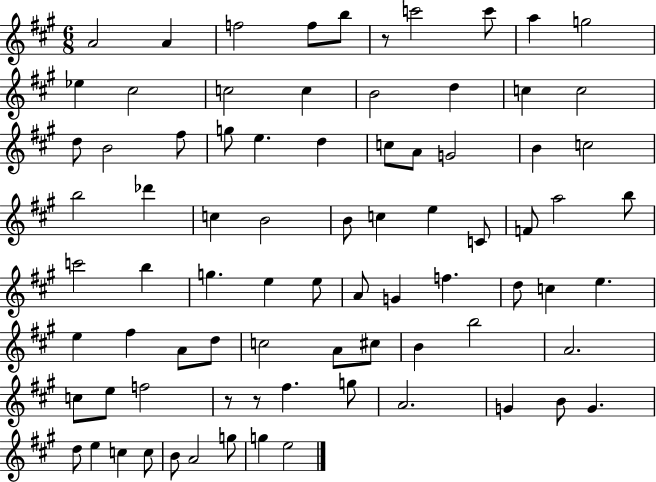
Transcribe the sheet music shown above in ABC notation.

X:1
T:
M:6/8
L:1/8
K:A
A4 A2 | =f4 =f b | z =c'4 =c' | a2 =g4 |
_e2 c4 | =c4 =c2 | B4 d2 | =c2 =c4 |
d B4 f | =g e3 d2 | =c A =G4 | B2 =c4 |
b4 _d'2 | =c2 B4 | B =c2 e2 =C | =F a4 b |
=c'4 b2 | =g3 e2 e | A =G2 =f3 | d =c2 e3 |
e2 f2 A d | =c4 A ^c | B2 b4 | A6 |
=c e =f4 | z z f3 =g | A6 | =G2 B =G3 |
d e2 =c2 =c | B A4 =g | =g2 e4 |]